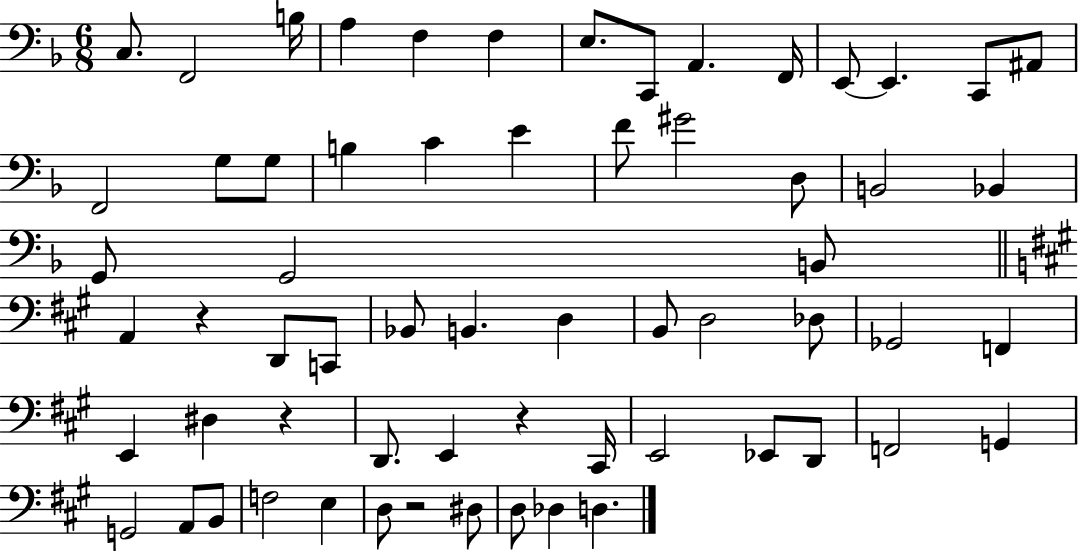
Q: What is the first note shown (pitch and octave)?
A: C3